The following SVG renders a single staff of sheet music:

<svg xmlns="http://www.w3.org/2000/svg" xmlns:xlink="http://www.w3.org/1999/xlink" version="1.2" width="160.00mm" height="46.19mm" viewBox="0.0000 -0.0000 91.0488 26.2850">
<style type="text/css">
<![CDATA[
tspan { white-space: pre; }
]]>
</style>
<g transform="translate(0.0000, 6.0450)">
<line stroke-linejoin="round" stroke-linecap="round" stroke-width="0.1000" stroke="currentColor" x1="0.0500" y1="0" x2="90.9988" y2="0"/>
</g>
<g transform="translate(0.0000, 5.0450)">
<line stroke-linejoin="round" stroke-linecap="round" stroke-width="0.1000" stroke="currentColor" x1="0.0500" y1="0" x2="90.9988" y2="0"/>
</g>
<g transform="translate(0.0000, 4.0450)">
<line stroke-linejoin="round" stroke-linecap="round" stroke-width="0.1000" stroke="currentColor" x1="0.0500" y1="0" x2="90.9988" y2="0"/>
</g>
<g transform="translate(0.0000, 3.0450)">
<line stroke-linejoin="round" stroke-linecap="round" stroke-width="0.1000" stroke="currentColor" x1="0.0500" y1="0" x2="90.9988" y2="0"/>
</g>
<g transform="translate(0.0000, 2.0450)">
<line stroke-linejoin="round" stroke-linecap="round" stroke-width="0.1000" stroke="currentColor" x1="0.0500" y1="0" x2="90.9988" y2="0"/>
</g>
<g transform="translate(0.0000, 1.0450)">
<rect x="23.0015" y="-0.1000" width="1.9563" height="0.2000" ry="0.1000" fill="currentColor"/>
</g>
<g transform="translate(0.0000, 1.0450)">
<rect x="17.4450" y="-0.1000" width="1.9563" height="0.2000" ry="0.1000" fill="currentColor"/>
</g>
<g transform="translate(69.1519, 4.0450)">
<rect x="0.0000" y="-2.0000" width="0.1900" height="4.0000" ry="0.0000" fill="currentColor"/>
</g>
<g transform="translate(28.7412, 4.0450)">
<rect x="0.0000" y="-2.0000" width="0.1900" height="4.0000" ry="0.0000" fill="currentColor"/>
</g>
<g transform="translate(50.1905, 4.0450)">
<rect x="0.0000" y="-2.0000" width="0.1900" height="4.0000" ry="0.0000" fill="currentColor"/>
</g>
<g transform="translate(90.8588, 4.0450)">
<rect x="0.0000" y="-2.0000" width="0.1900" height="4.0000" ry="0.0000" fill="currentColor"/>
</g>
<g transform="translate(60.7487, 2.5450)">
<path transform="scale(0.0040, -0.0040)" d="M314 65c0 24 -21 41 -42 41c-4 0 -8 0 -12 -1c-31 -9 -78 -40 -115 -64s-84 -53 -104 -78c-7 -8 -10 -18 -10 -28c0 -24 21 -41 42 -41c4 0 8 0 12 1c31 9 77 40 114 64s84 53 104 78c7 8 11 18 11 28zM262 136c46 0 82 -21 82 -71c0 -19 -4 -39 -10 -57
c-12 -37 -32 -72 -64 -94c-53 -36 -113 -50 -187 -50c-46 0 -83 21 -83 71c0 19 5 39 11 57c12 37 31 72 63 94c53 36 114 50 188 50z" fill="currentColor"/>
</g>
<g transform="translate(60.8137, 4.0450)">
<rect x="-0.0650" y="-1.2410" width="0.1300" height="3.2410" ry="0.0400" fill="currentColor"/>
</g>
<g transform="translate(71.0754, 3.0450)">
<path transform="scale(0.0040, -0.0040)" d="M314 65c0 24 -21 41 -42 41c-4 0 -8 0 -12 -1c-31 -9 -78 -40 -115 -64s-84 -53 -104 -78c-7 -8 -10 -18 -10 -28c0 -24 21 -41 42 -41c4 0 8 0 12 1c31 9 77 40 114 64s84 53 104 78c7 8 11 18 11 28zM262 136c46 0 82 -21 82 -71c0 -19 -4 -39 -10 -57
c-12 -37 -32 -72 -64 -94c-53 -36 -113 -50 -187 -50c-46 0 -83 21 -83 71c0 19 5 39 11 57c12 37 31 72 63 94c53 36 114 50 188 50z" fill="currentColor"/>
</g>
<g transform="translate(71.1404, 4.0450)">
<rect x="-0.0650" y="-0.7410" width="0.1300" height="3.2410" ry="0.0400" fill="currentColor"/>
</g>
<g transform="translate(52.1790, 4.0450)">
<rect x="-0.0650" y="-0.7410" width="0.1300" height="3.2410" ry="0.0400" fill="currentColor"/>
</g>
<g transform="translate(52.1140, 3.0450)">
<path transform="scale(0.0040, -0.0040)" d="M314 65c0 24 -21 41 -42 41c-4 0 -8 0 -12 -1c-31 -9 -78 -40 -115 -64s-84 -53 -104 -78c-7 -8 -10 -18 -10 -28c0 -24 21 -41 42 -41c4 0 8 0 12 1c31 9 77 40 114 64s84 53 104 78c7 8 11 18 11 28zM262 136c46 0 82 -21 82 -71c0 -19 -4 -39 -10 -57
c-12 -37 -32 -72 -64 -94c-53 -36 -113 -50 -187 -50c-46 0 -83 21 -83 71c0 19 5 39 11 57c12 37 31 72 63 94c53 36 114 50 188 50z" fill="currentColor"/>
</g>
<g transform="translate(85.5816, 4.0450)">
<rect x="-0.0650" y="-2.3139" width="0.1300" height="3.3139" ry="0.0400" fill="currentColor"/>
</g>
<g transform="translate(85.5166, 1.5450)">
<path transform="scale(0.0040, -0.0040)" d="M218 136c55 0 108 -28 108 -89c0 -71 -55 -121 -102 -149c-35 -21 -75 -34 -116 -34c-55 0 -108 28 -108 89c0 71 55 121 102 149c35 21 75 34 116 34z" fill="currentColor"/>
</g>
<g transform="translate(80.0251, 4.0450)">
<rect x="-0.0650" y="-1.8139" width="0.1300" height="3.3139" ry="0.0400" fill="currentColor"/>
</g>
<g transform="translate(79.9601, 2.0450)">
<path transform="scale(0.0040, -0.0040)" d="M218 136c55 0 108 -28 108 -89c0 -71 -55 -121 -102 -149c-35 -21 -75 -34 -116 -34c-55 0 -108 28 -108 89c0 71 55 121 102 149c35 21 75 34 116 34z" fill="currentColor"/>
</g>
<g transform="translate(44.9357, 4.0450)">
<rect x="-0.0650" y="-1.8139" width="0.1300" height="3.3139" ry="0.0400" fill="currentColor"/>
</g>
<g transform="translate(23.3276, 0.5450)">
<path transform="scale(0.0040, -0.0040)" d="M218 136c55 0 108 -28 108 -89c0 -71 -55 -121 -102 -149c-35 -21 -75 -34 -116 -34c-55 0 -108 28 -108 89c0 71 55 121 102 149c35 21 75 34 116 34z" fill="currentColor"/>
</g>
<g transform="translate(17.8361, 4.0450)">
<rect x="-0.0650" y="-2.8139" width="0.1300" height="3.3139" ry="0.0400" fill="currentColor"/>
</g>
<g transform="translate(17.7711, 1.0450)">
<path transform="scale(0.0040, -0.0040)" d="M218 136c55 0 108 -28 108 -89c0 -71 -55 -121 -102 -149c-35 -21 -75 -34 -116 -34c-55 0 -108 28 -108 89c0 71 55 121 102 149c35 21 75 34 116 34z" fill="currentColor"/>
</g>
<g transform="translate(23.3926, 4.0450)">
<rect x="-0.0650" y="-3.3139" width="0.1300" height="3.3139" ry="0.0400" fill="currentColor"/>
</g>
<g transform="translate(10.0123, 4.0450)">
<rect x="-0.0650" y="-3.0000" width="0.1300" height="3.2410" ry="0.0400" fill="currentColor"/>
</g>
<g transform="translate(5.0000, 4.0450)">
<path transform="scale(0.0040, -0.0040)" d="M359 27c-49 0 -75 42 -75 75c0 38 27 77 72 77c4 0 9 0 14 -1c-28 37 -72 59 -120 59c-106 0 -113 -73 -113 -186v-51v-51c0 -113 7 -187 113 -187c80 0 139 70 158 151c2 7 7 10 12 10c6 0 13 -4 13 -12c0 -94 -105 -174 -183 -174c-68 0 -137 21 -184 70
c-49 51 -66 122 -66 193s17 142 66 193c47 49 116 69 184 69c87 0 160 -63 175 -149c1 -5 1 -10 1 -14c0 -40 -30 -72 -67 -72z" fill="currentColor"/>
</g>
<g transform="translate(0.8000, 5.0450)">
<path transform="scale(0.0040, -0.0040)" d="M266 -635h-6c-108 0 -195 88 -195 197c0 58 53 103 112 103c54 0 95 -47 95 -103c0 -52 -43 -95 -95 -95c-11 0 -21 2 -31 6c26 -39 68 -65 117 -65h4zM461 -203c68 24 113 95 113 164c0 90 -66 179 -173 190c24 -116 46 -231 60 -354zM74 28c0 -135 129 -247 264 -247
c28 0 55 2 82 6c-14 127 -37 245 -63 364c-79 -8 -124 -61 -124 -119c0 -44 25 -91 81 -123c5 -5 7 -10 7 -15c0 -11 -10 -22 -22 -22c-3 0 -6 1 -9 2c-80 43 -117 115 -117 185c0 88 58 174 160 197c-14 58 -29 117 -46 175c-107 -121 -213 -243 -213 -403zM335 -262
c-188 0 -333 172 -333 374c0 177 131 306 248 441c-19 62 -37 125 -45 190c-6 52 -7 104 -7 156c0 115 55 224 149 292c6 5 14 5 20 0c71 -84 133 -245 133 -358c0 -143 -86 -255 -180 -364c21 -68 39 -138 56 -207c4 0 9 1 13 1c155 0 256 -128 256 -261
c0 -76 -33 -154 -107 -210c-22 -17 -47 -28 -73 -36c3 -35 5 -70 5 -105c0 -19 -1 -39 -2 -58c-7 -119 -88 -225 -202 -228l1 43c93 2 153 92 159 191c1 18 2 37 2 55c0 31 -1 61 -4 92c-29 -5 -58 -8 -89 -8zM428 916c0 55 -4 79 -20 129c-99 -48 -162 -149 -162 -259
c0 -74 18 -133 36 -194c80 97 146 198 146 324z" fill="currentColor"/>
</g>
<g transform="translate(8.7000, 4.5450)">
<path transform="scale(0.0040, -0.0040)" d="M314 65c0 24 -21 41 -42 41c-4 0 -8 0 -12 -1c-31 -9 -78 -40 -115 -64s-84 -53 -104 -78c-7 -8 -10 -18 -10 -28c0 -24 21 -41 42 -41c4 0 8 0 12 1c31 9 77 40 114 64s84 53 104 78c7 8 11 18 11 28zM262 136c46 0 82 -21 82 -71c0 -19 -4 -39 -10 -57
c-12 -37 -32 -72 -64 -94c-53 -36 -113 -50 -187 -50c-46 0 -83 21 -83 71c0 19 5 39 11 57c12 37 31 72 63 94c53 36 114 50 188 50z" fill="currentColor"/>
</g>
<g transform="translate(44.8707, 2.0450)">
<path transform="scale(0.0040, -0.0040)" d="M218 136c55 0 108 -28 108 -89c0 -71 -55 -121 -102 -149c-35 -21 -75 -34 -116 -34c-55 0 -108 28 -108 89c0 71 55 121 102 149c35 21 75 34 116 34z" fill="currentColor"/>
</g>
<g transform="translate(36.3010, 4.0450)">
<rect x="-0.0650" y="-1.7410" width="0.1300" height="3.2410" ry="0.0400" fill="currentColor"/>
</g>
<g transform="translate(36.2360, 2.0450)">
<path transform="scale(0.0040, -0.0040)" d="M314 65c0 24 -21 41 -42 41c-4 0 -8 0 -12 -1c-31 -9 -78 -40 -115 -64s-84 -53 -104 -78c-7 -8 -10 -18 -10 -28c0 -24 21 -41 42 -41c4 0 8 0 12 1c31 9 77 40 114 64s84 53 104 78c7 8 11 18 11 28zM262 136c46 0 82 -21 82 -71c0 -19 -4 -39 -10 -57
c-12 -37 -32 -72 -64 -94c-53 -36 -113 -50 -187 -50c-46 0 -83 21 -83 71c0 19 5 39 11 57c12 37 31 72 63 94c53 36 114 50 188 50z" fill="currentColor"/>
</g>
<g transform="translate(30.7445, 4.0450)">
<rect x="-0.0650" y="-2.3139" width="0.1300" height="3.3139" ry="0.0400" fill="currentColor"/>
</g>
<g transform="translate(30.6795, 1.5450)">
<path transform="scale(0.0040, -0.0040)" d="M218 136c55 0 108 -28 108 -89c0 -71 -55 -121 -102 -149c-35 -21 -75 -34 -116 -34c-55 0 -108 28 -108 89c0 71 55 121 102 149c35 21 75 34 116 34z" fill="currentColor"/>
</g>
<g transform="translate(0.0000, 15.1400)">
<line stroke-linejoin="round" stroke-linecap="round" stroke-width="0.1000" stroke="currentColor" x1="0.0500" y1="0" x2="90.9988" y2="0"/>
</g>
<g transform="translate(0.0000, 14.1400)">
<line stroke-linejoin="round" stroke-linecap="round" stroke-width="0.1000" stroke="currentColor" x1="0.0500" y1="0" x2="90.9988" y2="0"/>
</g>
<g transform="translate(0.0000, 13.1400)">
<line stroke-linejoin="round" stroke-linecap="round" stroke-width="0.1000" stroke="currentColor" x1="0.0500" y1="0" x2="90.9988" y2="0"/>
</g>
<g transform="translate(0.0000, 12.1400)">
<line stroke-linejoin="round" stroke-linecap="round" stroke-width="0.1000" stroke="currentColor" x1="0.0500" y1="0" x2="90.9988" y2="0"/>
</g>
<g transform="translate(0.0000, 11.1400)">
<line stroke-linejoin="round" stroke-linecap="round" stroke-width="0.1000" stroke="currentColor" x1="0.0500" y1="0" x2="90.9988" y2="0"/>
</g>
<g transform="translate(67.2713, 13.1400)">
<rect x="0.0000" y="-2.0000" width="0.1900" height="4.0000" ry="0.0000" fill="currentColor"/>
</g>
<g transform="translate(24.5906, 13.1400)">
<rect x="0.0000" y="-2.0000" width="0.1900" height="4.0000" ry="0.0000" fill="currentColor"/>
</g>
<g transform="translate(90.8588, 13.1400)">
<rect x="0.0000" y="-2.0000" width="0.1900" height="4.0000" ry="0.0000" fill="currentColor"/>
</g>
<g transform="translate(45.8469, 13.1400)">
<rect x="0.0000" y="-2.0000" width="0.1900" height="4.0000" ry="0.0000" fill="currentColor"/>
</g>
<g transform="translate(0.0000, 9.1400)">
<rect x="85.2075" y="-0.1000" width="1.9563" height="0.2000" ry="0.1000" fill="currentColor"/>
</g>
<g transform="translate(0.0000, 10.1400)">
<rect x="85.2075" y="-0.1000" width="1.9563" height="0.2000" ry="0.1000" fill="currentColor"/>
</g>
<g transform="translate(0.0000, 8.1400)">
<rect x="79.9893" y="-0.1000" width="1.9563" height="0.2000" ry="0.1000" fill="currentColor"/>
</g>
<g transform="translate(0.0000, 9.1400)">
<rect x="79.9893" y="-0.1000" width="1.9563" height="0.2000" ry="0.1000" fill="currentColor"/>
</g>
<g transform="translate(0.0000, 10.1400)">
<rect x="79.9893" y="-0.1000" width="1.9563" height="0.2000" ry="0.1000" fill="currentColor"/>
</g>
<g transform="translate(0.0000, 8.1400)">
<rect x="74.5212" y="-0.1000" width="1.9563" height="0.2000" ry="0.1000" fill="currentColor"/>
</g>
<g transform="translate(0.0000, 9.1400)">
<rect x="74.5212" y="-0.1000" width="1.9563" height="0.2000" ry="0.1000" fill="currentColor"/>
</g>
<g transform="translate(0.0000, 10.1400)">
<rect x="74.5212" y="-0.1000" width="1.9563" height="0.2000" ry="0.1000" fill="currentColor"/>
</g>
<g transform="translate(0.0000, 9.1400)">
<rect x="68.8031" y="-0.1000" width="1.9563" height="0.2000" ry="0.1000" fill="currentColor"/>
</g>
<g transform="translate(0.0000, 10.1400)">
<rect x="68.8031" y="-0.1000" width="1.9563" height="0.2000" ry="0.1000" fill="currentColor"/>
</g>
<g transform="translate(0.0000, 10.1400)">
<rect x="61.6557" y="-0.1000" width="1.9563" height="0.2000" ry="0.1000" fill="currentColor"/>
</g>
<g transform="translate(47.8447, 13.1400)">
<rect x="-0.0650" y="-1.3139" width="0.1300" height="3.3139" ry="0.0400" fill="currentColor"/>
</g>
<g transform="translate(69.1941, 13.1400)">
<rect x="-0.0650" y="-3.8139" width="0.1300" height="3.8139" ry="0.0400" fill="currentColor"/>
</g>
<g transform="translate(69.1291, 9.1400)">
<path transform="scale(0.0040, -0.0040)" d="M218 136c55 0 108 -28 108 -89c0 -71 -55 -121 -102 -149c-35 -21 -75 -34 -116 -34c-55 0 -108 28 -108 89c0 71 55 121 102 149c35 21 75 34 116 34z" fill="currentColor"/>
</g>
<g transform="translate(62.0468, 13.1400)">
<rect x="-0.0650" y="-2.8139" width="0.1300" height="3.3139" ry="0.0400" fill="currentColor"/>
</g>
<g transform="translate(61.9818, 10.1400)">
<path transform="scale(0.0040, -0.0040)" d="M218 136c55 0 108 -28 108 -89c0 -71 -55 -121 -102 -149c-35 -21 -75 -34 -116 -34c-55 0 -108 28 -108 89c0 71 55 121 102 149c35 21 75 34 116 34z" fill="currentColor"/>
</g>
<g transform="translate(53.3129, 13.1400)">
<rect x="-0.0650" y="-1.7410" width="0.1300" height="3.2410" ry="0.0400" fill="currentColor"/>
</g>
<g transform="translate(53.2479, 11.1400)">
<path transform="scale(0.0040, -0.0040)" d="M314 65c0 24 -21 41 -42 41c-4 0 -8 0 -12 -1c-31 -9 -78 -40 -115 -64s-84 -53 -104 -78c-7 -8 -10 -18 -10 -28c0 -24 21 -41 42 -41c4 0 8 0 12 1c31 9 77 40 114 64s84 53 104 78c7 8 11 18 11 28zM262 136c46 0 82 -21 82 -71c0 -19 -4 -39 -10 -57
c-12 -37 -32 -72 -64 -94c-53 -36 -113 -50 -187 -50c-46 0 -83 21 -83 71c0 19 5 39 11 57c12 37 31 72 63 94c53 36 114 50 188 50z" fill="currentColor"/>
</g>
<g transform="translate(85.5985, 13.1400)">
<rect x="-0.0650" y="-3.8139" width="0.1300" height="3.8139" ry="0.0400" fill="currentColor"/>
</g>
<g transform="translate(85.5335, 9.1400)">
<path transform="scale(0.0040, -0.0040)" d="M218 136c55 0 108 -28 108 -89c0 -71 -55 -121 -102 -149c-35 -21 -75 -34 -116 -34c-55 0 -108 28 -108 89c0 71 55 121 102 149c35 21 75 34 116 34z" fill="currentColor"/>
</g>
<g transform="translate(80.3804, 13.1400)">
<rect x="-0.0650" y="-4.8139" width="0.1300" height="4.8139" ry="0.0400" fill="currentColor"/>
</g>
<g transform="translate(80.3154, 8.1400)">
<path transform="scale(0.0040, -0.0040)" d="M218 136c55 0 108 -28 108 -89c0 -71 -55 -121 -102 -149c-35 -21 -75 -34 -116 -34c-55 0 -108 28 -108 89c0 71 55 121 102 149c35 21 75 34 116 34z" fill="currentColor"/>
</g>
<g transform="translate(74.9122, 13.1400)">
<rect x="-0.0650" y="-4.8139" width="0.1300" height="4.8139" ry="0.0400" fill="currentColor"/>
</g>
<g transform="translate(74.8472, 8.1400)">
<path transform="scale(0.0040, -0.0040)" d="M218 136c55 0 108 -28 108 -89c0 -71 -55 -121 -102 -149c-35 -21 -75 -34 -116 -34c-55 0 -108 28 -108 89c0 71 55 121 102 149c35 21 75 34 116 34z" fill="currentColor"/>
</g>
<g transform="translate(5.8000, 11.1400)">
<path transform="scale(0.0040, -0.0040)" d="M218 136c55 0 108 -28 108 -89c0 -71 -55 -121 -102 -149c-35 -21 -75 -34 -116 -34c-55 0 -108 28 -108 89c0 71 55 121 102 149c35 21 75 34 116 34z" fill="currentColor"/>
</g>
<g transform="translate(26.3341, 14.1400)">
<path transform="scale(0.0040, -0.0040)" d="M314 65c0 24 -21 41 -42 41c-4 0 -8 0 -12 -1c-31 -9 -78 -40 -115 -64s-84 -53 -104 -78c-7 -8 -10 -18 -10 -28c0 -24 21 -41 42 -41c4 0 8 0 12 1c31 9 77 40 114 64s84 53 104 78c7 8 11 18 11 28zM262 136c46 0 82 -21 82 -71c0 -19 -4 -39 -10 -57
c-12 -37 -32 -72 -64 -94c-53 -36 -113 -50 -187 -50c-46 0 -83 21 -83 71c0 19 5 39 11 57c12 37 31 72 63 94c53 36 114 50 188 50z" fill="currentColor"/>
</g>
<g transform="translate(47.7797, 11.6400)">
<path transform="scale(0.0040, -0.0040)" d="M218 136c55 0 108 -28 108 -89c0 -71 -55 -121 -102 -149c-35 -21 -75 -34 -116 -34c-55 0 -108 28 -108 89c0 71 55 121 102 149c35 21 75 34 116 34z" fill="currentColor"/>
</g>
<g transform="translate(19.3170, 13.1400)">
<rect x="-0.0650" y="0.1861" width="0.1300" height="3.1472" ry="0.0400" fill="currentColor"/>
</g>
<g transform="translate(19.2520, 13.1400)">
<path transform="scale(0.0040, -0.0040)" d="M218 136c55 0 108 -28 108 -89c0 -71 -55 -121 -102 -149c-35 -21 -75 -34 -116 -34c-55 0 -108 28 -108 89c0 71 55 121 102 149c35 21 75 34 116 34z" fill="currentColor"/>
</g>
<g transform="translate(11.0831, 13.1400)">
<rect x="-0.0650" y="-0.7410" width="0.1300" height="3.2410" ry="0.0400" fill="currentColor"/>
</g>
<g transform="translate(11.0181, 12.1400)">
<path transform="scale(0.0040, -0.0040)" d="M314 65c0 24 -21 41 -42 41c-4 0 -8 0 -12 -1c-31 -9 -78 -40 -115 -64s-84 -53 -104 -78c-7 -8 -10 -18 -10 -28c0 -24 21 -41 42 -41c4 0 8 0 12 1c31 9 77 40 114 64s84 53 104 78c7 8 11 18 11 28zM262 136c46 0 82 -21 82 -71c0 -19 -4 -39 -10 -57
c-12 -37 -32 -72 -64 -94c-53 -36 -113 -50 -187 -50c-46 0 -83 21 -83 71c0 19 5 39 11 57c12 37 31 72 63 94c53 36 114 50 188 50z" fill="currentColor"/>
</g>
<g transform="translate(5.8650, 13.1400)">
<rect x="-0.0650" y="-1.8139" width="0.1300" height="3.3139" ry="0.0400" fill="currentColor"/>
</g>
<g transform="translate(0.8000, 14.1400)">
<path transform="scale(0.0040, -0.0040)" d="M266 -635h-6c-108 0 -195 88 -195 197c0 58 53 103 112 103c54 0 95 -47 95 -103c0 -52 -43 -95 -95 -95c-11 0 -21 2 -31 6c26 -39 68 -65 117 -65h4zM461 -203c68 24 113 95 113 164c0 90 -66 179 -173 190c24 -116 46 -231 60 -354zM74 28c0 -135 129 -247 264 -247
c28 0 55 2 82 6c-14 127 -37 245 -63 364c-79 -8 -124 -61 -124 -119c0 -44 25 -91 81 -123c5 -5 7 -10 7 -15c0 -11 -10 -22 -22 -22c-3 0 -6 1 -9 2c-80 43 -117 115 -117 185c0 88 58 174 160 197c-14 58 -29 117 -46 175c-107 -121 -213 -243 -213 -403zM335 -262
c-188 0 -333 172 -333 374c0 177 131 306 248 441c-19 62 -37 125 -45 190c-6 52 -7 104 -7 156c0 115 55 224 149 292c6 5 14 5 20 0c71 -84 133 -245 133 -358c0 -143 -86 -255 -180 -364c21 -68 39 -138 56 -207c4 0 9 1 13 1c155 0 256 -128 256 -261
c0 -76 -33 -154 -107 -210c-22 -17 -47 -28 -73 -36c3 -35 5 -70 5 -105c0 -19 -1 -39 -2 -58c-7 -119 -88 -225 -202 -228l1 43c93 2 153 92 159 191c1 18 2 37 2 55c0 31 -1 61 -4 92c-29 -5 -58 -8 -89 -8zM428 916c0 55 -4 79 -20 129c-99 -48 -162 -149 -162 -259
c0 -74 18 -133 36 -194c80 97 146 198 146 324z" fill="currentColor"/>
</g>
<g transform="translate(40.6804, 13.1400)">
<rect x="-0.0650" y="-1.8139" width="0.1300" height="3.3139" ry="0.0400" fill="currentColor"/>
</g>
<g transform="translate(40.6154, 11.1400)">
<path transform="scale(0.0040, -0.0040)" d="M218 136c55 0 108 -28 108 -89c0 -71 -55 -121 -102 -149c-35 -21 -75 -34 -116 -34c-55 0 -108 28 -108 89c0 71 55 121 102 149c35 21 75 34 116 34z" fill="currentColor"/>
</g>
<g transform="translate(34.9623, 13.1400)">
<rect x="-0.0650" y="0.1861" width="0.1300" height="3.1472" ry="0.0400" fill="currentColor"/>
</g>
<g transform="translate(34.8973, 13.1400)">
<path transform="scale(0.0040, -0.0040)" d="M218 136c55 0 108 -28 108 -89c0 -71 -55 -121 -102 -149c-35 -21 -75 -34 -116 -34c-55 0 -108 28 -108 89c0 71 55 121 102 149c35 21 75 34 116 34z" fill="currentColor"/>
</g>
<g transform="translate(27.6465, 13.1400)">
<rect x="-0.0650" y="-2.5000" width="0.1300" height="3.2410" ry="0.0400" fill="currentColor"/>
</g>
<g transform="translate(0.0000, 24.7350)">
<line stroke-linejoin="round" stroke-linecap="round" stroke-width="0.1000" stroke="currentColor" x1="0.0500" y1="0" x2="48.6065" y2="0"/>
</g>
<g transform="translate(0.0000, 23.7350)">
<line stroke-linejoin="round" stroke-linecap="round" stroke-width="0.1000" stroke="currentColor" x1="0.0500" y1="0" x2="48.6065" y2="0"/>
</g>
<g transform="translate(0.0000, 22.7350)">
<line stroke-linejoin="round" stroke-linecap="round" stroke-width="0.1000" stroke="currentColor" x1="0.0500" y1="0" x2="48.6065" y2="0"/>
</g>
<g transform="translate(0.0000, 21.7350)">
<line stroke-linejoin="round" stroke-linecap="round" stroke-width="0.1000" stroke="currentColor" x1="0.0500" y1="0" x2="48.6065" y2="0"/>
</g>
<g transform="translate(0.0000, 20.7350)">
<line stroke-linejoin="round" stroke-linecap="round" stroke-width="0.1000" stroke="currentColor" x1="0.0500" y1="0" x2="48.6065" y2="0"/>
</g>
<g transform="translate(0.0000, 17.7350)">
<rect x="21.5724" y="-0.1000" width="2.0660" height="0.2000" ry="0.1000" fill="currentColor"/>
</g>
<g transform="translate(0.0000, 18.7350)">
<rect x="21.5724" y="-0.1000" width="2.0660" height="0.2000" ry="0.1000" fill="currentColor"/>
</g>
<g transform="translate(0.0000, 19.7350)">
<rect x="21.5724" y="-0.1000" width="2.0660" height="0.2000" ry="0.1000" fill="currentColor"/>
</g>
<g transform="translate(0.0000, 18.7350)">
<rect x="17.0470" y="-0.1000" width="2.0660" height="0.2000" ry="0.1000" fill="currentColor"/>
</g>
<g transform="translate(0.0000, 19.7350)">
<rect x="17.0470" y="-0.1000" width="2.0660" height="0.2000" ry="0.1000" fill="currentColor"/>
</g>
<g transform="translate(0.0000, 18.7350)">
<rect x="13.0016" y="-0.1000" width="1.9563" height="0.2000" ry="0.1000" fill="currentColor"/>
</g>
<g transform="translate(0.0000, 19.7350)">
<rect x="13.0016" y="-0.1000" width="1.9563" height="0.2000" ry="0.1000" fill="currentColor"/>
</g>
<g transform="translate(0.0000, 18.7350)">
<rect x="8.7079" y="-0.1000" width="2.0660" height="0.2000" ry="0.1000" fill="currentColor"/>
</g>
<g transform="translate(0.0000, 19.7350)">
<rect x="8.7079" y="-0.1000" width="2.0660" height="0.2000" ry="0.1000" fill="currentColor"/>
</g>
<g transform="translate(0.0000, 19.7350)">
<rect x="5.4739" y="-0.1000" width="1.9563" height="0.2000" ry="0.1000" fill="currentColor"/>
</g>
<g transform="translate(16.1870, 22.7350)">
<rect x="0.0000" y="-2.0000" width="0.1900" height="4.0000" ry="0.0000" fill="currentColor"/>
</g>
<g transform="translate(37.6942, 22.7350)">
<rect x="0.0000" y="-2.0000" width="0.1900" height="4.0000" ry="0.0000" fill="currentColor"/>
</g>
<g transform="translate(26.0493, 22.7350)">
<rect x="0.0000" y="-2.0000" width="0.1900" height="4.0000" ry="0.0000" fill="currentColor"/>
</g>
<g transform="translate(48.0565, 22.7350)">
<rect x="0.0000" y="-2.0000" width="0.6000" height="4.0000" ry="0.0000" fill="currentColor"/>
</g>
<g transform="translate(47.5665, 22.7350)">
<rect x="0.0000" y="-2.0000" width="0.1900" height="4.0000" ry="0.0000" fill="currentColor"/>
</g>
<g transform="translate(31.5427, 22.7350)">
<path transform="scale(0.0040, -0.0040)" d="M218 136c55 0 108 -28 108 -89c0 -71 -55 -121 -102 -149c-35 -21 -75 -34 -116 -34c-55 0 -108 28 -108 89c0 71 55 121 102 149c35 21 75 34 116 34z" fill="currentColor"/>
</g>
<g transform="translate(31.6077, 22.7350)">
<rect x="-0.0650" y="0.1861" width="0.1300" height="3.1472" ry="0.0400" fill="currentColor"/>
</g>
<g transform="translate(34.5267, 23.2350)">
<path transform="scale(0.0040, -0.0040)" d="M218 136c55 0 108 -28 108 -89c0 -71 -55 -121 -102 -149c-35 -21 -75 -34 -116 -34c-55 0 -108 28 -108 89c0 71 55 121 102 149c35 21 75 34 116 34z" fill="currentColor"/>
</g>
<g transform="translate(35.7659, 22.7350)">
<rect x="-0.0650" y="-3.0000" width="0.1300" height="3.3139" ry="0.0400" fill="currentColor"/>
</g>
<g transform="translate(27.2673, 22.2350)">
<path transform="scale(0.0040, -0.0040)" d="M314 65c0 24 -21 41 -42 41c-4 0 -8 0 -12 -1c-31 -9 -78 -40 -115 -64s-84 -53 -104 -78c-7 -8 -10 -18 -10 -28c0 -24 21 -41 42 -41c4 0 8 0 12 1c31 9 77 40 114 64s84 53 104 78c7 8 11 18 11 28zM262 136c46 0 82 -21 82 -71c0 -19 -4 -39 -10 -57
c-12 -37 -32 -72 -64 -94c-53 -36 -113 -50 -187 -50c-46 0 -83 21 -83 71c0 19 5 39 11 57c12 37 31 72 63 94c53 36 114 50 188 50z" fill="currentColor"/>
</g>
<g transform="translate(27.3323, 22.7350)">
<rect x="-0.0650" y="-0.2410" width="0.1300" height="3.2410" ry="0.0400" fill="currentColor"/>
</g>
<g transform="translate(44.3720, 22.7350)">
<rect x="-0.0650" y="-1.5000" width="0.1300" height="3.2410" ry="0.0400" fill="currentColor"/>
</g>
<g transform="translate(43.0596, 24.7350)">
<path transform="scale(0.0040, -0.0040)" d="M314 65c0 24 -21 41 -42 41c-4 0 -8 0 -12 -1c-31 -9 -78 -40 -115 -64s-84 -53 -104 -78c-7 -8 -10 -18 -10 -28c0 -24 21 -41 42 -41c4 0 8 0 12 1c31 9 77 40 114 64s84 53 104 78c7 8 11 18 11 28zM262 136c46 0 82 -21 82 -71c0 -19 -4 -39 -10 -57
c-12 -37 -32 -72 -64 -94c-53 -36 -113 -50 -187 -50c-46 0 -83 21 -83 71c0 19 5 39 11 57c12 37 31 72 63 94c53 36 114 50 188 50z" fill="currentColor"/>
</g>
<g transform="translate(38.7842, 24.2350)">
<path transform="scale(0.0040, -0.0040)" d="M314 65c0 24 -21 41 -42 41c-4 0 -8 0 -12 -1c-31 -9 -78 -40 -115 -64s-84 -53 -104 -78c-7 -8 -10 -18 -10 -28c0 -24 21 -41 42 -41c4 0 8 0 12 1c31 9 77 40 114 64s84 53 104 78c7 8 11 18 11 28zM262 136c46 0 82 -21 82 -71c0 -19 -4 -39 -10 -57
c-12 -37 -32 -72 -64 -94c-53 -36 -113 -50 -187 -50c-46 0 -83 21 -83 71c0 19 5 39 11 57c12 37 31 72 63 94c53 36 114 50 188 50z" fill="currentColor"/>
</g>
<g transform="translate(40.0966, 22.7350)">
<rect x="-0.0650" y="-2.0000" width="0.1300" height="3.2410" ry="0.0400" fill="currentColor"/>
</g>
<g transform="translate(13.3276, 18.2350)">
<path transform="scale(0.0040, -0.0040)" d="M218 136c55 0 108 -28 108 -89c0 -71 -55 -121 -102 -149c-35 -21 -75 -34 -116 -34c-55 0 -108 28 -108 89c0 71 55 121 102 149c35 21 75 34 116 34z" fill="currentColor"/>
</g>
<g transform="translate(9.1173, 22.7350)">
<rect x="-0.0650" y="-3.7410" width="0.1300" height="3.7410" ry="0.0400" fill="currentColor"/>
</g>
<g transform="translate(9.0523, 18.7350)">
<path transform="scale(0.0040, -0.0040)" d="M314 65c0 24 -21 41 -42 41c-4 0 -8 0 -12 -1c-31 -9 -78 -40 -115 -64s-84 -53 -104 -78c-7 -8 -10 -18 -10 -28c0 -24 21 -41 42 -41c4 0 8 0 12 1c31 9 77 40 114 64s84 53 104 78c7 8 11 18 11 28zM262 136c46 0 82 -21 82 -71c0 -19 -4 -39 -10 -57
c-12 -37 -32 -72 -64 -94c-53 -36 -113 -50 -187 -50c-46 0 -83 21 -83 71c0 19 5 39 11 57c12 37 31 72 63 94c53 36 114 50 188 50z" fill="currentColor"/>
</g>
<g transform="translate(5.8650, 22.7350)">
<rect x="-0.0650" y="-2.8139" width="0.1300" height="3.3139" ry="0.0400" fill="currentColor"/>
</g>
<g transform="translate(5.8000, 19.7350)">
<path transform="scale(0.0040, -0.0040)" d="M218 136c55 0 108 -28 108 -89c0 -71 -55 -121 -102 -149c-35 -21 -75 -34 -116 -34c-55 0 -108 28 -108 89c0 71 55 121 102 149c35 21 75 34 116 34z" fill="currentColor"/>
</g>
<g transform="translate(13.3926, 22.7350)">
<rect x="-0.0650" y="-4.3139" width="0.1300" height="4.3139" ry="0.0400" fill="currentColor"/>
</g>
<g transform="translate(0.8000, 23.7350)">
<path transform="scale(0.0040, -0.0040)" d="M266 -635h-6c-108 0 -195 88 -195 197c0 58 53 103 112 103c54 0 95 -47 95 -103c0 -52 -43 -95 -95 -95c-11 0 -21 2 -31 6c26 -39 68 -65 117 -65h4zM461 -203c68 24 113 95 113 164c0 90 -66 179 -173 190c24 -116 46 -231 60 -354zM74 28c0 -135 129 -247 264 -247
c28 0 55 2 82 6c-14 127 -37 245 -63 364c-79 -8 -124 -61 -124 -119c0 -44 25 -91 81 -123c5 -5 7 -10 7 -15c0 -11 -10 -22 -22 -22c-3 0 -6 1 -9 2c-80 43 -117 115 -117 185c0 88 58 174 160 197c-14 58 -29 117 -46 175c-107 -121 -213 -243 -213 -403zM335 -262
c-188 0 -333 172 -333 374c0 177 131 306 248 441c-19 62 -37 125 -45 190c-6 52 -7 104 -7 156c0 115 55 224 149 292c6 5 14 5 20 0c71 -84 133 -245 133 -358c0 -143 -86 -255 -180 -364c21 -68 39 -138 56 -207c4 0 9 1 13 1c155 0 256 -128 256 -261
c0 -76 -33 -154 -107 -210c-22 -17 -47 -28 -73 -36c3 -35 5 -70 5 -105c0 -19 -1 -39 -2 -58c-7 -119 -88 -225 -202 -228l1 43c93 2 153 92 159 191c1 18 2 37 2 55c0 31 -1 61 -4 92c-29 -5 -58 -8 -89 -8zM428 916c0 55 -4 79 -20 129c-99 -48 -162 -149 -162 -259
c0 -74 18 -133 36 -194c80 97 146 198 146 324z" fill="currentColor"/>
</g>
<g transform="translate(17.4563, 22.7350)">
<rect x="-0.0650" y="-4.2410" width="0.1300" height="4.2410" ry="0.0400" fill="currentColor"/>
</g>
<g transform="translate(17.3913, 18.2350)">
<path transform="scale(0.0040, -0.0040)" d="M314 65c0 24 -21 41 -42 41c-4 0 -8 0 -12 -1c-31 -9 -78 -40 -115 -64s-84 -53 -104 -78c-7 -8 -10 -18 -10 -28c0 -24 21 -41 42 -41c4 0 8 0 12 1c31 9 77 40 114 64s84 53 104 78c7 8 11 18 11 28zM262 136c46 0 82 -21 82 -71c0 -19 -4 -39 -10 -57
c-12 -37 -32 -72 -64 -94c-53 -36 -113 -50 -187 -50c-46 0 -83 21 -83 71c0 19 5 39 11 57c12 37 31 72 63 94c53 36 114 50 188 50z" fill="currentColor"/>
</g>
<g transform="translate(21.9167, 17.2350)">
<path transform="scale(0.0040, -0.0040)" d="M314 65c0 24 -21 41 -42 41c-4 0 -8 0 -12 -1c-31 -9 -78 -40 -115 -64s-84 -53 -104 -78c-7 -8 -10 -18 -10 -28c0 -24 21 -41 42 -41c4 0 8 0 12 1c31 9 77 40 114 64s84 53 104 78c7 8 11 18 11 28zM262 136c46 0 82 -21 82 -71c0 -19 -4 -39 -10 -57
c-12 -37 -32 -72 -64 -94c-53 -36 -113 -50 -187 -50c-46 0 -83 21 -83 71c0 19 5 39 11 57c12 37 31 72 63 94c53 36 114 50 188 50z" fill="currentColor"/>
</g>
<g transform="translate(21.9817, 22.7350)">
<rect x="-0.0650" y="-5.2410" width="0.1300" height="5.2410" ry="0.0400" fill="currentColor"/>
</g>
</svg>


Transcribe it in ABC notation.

X:1
T:
M:C
L:1/8
K:C
A4 a2 b2 | g2 f4 f2 | d4 e4 | d4 f2 g2 |
f2 d4 B2 | G4 B2 f2 | e2 f4 a2 | c'2 e'2 e'2 c'2 |
a2 c'4 d'2 | d'4 f'4 | c4 B2 A2 | F4 E4 |]